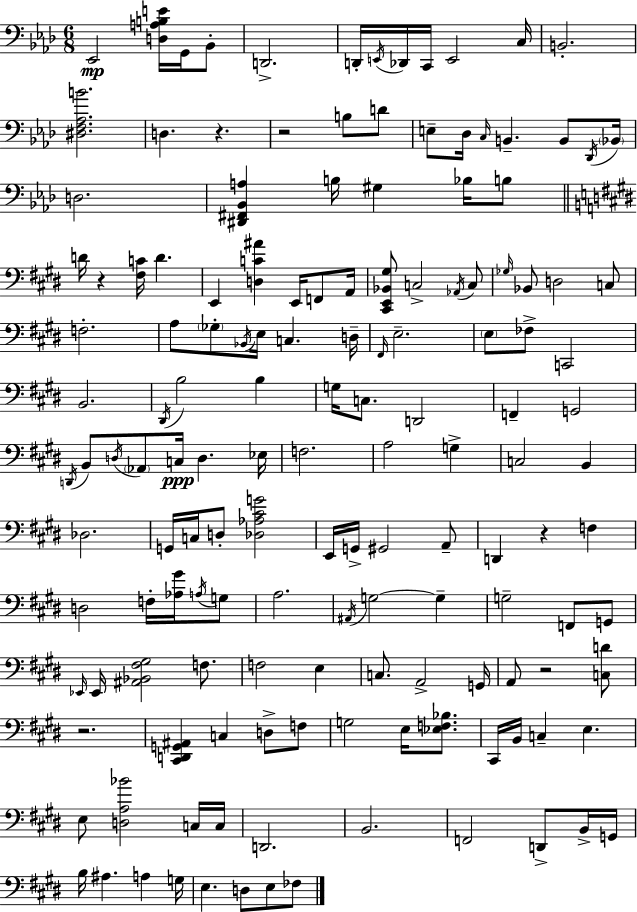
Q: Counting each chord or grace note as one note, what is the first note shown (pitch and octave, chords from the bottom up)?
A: Eb2